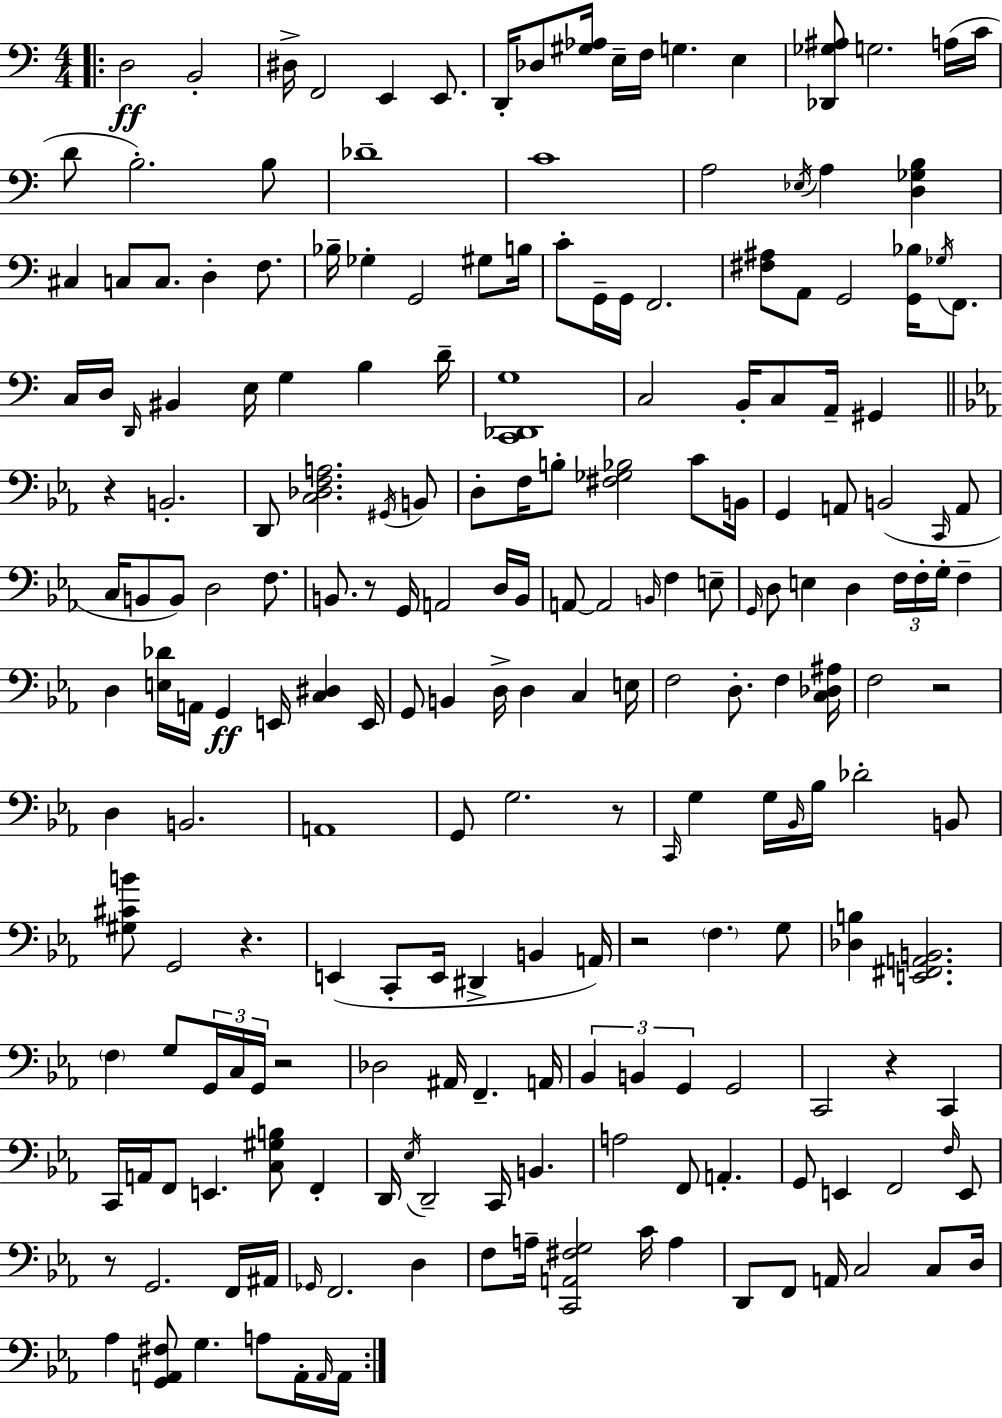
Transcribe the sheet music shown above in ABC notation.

X:1
T:
M:4/4
L:1/8
K:Am clef=bass
|: !ff!D,4 .B,,4 | !accent!^D,/2 F,,4 E,,2 E,,3/2 | .D,,/2 _D, [^G,_A,]/2 !tenuto!E,/2 F,/2 =G,3 E,2 | [_D,,_G,^A,] =G,6 (=A,/2 C/2 |
D .B,6) B, | !tenuto!_D8 | C8 | A,4 {/_E,/2} A,2 [D,_G,B,]2 |
^C,2 =C, =C,3/2 .D,2 F,3/2 | !tenuto!_B,/2 ._G,2 =G,,4 ^G, =B,/2 | .C !tenuto!G,,/2 G,,/2 F,,6 | [^F,^A,] =A,, G,,4 [G,,_B,]/2 {/_G,/2} =F,,3/2 |
C,/2 D,/2 {D,,/2} ^B,,2 E,/2 G,2 =B,2 !tenuto!D/2 | [C,,_D,,G,]8 | C,4 .B,,/2 C, !tenuto!A,,/2 ^G,,2 ||
K:Eb clef=bass
z2 .=B,,6 | D,, [C,_D,F,=A,]6 {/^G,,/2} =B,, | .D, F,/2 .=B, [^F,_G,_B,]4 C =B,,/2 | G,,2 =A,, (=B,,4 {C,,/2} =A,, |
C,/2 =B,, =B,,) D,4 F,3/2 | =B,,3/2 z G,,/2 =A,,4 D,/2 =B,,/2 | =A,,- =A,,4 {=B,,/2} F,2 !tenuto!=E, | {G,,/2} D, =E,2 D,2 (3F,/2 .F,/2 .G,/2 !tenuto!F,2 |
D,2 [=E,_D]/2 =A,,/2 !ff!G,,2 =E,,/2 [C,^D,]2 =E,,/2 | G,, =B,,2 !accent!D,/2 D,2 C,2 =E,/2 | F,4 .D,3/2 F,2 [C,_D,^A,]/2 | F,4 z4 |
D,2 =B,,6 | =A,,8 | G,, G,6 z | {C,,/2} G,2 G,/2 {B,,/2} B,/2 ._D4 =B,, |
[^G,^C=B] =G,,4 z3 | (=E,,2 .C,, =E,,/2 !accent!^D,,2 =B,,2 =A,,/2) | z4 F,3 G, | [_D,=B,]2 [=E,,^F,,=A,,=B,,]6 |
F,2 G, (3G,,/2 C,/2 G,,/2 z4 | _D,4 ^A,,/2 !tenuto!F,,3 =A,,/2 | (3B,,2 =B,,2 G,,2 G,,4 | C,,4 z2 C,,2 |
C,,/2 =A,,/2 F,, =E,,3 [C,^G,=B,] .F,,2 | D,,/2 {/E,/2} !tenuto!D,,4 C,,/2 =B,,3 | =A,4 F,, .=A,,3 | G,, =E,,2 F,,4 {F,/2} =E,, |
z G,,6 F,,/2 ^A,,/2 | {_G,,/2} F,,6 D,2 | F, !tenuto!=A,/2 [C,,=A,,^F,G,]4 C/2 =A,2 | D,, F,, =A,,/2 C,4 C, D,/2 |
A,2 [G,,=A,,^F,] G,3 =A, .=A,,/2 {=A,,/2} =A,,/2 :|